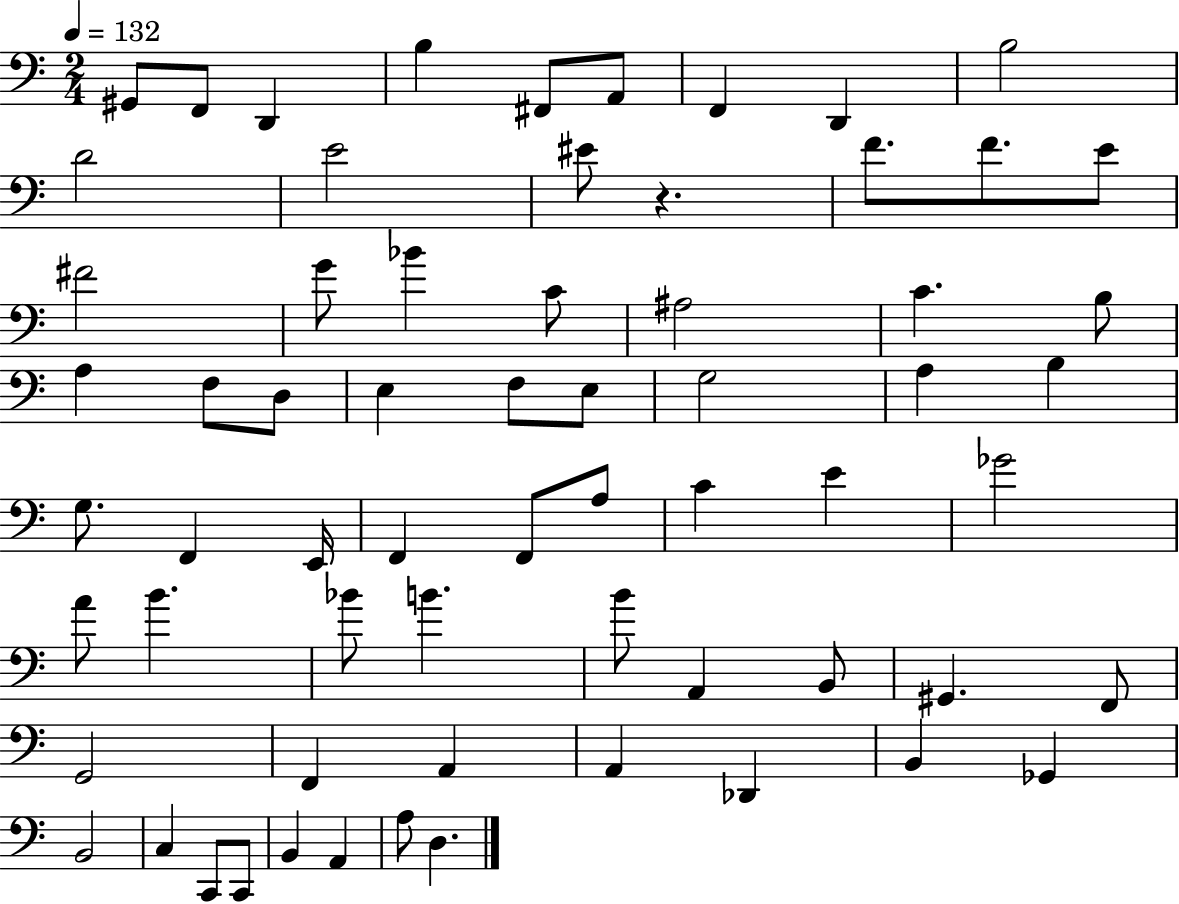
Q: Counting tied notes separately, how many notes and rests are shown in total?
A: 65